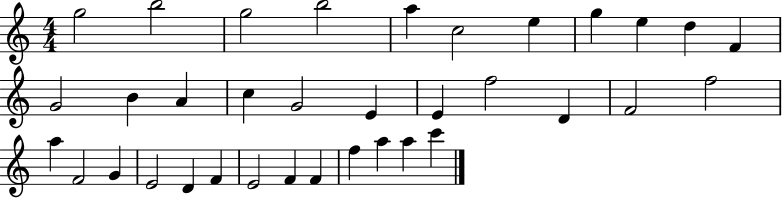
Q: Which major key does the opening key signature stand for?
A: C major